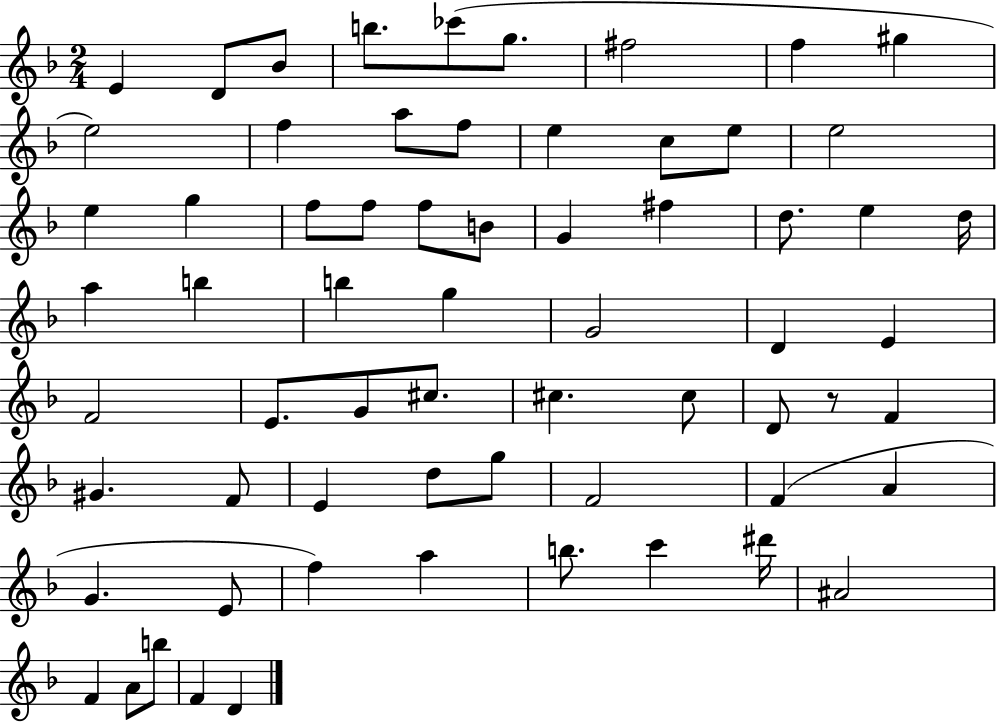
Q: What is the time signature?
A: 2/4